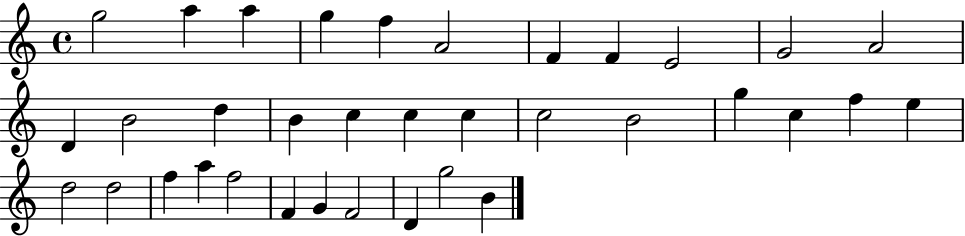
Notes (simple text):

G5/h A5/q A5/q G5/q F5/q A4/h F4/q F4/q E4/h G4/h A4/h D4/q B4/h D5/q B4/q C5/q C5/q C5/q C5/h B4/h G5/q C5/q F5/q E5/q D5/h D5/h F5/q A5/q F5/h F4/q G4/q F4/h D4/q G5/h B4/q